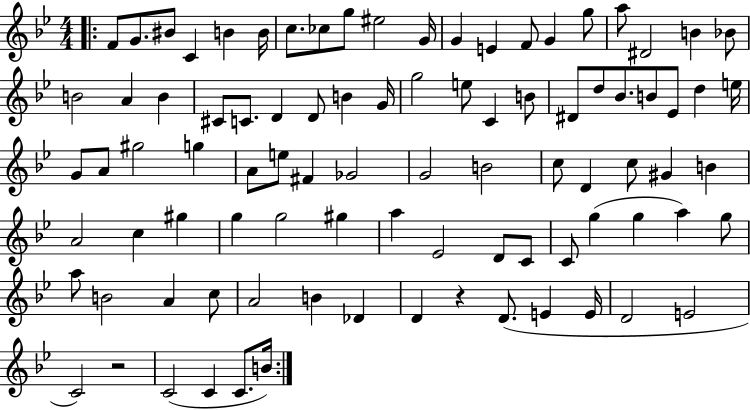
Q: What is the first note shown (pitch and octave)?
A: F4